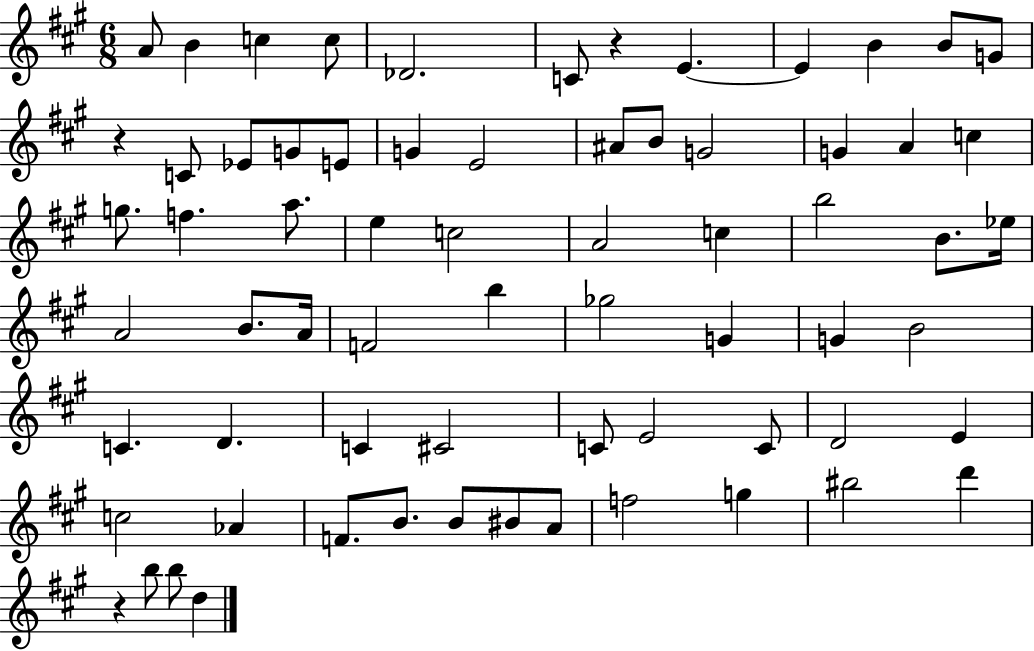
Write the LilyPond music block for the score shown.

{
  \clef treble
  \numericTimeSignature
  \time 6/8
  \key a \major
  a'8 b'4 c''4 c''8 | des'2. | c'8 r4 e'4.~ | e'4 b'4 b'8 g'8 | \break r4 c'8 ees'8 g'8 e'8 | g'4 e'2 | ais'8 b'8 g'2 | g'4 a'4 c''4 | \break g''8. f''4. a''8. | e''4 c''2 | a'2 c''4 | b''2 b'8. ees''16 | \break a'2 b'8. a'16 | f'2 b''4 | ges''2 g'4 | g'4 b'2 | \break c'4. d'4. | c'4 cis'2 | c'8 e'2 c'8 | d'2 e'4 | \break c''2 aes'4 | f'8. b'8. b'8 bis'8 a'8 | f''2 g''4 | bis''2 d'''4 | \break r4 b''8 b''8 d''4 | \bar "|."
}